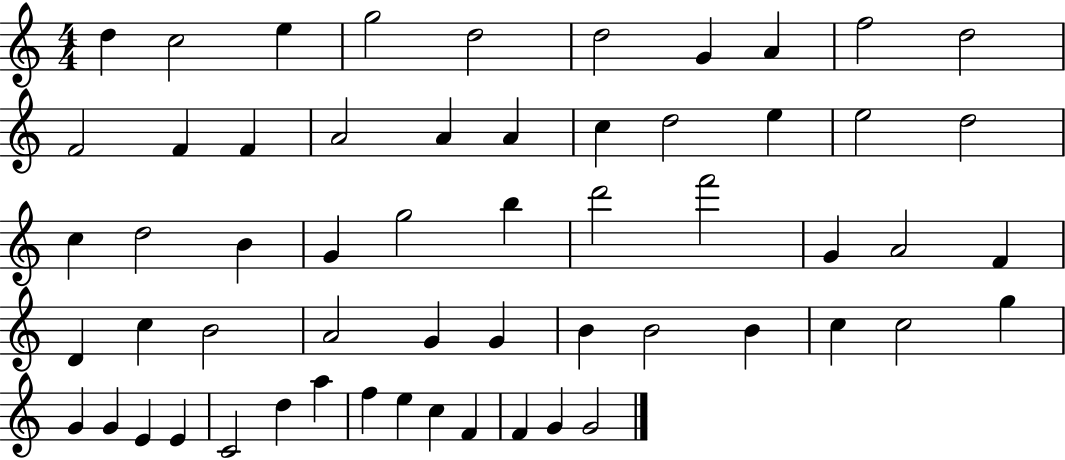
{
  \clef treble
  \numericTimeSignature
  \time 4/4
  \key c \major
  d''4 c''2 e''4 | g''2 d''2 | d''2 g'4 a'4 | f''2 d''2 | \break f'2 f'4 f'4 | a'2 a'4 a'4 | c''4 d''2 e''4 | e''2 d''2 | \break c''4 d''2 b'4 | g'4 g''2 b''4 | d'''2 f'''2 | g'4 a'2 f'4 | \break d'4 c''4 b'2 | a'2 g'4 g'4 | b'4 b'2 b'4 | c''4 c''2 g''4 | \break g'4 g'4 e'4 e'4 | c'2 d''4 a''4 | f''4 e''4 c''4 f'4 | f'4 g'4 g'2 | \break \bar "|."
}